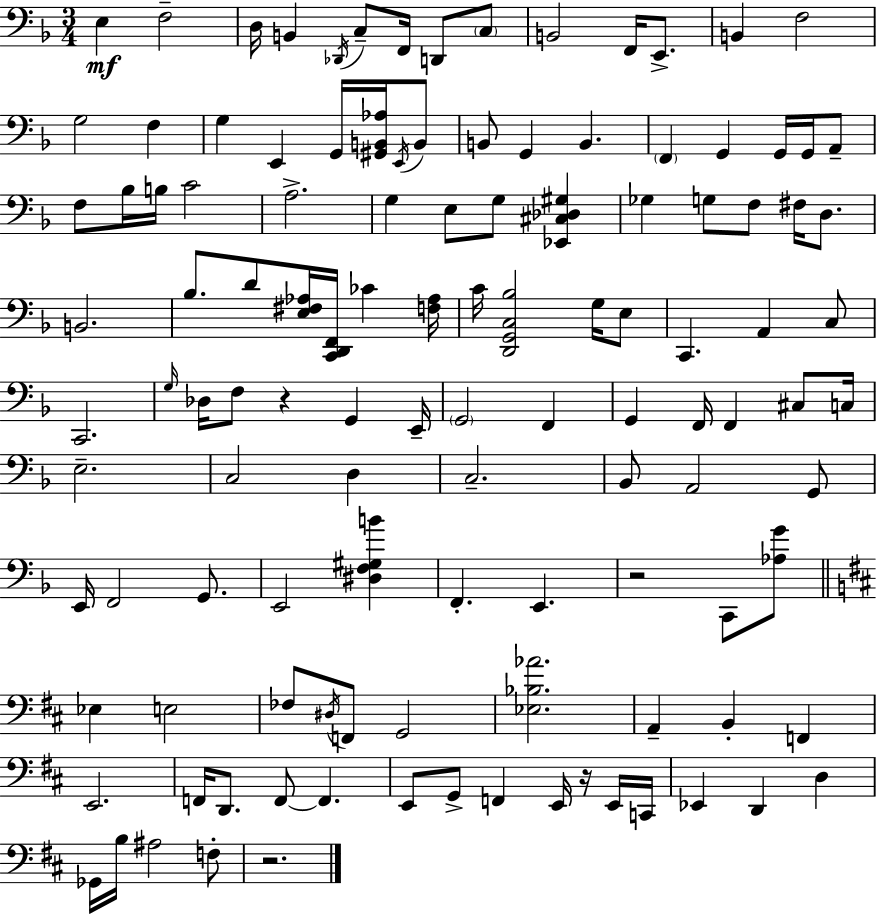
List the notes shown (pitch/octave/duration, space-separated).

E3/q F3/h D3/s B2/q {Db2/s} C3/e F2/s D2/e C3/e B2/h F2/s E2/e. B2/q F3/h G3/h F3/q G3/q E2/q G2/s [G#2,B2,Ab3]/s {E2/s} B2/e B2/e G2/q B2/q. F2/q G2/q G2/s G2/s A2/e F3/e Bb3/s B3/s C4/h A3/h. G3/q E3/e G3/e [Eb2,C#3,Db3,G#3]/q Gb3/q G3/e F3/e F#3/s D3/e. B2/h. Bb3/e. D4/e [E3,F#3,Ab3]/s [C2,D2,F2]/s Cb4/q [F3,Ab3]/s C4/s [D2,G2,C3,Bb3]/h G3/s E3/e C2/q. A2/q C3/e C2/h. {G3/s} Db3/s F3/e R/q G2/q E2/s G2/h F2/q G2/q F2/s F2/q C#3/e C3/s E3/h. C3/h D3/q C3/h. Bb2/e A2/h G2/e E2/s F2/h G2/e. E2/h [D#3,F3,G#3,B4]/q F2/q. E2/q. R/h C2/e [Ab3,G4]/e Eb3/q E3/h Fb3/e {D#3/s} F2/e G2/h [Eb3,Bb3,Ab4]/h. A2/q B2/q F2/q E2/h. F2/s D2/e. F2/e F2/q. E2/e G2/e F2/q E2/s R/s E2/s C2/s Eb2/q D2/q D3/q Gb2/s B3/s A#3/h F3/e R/h.